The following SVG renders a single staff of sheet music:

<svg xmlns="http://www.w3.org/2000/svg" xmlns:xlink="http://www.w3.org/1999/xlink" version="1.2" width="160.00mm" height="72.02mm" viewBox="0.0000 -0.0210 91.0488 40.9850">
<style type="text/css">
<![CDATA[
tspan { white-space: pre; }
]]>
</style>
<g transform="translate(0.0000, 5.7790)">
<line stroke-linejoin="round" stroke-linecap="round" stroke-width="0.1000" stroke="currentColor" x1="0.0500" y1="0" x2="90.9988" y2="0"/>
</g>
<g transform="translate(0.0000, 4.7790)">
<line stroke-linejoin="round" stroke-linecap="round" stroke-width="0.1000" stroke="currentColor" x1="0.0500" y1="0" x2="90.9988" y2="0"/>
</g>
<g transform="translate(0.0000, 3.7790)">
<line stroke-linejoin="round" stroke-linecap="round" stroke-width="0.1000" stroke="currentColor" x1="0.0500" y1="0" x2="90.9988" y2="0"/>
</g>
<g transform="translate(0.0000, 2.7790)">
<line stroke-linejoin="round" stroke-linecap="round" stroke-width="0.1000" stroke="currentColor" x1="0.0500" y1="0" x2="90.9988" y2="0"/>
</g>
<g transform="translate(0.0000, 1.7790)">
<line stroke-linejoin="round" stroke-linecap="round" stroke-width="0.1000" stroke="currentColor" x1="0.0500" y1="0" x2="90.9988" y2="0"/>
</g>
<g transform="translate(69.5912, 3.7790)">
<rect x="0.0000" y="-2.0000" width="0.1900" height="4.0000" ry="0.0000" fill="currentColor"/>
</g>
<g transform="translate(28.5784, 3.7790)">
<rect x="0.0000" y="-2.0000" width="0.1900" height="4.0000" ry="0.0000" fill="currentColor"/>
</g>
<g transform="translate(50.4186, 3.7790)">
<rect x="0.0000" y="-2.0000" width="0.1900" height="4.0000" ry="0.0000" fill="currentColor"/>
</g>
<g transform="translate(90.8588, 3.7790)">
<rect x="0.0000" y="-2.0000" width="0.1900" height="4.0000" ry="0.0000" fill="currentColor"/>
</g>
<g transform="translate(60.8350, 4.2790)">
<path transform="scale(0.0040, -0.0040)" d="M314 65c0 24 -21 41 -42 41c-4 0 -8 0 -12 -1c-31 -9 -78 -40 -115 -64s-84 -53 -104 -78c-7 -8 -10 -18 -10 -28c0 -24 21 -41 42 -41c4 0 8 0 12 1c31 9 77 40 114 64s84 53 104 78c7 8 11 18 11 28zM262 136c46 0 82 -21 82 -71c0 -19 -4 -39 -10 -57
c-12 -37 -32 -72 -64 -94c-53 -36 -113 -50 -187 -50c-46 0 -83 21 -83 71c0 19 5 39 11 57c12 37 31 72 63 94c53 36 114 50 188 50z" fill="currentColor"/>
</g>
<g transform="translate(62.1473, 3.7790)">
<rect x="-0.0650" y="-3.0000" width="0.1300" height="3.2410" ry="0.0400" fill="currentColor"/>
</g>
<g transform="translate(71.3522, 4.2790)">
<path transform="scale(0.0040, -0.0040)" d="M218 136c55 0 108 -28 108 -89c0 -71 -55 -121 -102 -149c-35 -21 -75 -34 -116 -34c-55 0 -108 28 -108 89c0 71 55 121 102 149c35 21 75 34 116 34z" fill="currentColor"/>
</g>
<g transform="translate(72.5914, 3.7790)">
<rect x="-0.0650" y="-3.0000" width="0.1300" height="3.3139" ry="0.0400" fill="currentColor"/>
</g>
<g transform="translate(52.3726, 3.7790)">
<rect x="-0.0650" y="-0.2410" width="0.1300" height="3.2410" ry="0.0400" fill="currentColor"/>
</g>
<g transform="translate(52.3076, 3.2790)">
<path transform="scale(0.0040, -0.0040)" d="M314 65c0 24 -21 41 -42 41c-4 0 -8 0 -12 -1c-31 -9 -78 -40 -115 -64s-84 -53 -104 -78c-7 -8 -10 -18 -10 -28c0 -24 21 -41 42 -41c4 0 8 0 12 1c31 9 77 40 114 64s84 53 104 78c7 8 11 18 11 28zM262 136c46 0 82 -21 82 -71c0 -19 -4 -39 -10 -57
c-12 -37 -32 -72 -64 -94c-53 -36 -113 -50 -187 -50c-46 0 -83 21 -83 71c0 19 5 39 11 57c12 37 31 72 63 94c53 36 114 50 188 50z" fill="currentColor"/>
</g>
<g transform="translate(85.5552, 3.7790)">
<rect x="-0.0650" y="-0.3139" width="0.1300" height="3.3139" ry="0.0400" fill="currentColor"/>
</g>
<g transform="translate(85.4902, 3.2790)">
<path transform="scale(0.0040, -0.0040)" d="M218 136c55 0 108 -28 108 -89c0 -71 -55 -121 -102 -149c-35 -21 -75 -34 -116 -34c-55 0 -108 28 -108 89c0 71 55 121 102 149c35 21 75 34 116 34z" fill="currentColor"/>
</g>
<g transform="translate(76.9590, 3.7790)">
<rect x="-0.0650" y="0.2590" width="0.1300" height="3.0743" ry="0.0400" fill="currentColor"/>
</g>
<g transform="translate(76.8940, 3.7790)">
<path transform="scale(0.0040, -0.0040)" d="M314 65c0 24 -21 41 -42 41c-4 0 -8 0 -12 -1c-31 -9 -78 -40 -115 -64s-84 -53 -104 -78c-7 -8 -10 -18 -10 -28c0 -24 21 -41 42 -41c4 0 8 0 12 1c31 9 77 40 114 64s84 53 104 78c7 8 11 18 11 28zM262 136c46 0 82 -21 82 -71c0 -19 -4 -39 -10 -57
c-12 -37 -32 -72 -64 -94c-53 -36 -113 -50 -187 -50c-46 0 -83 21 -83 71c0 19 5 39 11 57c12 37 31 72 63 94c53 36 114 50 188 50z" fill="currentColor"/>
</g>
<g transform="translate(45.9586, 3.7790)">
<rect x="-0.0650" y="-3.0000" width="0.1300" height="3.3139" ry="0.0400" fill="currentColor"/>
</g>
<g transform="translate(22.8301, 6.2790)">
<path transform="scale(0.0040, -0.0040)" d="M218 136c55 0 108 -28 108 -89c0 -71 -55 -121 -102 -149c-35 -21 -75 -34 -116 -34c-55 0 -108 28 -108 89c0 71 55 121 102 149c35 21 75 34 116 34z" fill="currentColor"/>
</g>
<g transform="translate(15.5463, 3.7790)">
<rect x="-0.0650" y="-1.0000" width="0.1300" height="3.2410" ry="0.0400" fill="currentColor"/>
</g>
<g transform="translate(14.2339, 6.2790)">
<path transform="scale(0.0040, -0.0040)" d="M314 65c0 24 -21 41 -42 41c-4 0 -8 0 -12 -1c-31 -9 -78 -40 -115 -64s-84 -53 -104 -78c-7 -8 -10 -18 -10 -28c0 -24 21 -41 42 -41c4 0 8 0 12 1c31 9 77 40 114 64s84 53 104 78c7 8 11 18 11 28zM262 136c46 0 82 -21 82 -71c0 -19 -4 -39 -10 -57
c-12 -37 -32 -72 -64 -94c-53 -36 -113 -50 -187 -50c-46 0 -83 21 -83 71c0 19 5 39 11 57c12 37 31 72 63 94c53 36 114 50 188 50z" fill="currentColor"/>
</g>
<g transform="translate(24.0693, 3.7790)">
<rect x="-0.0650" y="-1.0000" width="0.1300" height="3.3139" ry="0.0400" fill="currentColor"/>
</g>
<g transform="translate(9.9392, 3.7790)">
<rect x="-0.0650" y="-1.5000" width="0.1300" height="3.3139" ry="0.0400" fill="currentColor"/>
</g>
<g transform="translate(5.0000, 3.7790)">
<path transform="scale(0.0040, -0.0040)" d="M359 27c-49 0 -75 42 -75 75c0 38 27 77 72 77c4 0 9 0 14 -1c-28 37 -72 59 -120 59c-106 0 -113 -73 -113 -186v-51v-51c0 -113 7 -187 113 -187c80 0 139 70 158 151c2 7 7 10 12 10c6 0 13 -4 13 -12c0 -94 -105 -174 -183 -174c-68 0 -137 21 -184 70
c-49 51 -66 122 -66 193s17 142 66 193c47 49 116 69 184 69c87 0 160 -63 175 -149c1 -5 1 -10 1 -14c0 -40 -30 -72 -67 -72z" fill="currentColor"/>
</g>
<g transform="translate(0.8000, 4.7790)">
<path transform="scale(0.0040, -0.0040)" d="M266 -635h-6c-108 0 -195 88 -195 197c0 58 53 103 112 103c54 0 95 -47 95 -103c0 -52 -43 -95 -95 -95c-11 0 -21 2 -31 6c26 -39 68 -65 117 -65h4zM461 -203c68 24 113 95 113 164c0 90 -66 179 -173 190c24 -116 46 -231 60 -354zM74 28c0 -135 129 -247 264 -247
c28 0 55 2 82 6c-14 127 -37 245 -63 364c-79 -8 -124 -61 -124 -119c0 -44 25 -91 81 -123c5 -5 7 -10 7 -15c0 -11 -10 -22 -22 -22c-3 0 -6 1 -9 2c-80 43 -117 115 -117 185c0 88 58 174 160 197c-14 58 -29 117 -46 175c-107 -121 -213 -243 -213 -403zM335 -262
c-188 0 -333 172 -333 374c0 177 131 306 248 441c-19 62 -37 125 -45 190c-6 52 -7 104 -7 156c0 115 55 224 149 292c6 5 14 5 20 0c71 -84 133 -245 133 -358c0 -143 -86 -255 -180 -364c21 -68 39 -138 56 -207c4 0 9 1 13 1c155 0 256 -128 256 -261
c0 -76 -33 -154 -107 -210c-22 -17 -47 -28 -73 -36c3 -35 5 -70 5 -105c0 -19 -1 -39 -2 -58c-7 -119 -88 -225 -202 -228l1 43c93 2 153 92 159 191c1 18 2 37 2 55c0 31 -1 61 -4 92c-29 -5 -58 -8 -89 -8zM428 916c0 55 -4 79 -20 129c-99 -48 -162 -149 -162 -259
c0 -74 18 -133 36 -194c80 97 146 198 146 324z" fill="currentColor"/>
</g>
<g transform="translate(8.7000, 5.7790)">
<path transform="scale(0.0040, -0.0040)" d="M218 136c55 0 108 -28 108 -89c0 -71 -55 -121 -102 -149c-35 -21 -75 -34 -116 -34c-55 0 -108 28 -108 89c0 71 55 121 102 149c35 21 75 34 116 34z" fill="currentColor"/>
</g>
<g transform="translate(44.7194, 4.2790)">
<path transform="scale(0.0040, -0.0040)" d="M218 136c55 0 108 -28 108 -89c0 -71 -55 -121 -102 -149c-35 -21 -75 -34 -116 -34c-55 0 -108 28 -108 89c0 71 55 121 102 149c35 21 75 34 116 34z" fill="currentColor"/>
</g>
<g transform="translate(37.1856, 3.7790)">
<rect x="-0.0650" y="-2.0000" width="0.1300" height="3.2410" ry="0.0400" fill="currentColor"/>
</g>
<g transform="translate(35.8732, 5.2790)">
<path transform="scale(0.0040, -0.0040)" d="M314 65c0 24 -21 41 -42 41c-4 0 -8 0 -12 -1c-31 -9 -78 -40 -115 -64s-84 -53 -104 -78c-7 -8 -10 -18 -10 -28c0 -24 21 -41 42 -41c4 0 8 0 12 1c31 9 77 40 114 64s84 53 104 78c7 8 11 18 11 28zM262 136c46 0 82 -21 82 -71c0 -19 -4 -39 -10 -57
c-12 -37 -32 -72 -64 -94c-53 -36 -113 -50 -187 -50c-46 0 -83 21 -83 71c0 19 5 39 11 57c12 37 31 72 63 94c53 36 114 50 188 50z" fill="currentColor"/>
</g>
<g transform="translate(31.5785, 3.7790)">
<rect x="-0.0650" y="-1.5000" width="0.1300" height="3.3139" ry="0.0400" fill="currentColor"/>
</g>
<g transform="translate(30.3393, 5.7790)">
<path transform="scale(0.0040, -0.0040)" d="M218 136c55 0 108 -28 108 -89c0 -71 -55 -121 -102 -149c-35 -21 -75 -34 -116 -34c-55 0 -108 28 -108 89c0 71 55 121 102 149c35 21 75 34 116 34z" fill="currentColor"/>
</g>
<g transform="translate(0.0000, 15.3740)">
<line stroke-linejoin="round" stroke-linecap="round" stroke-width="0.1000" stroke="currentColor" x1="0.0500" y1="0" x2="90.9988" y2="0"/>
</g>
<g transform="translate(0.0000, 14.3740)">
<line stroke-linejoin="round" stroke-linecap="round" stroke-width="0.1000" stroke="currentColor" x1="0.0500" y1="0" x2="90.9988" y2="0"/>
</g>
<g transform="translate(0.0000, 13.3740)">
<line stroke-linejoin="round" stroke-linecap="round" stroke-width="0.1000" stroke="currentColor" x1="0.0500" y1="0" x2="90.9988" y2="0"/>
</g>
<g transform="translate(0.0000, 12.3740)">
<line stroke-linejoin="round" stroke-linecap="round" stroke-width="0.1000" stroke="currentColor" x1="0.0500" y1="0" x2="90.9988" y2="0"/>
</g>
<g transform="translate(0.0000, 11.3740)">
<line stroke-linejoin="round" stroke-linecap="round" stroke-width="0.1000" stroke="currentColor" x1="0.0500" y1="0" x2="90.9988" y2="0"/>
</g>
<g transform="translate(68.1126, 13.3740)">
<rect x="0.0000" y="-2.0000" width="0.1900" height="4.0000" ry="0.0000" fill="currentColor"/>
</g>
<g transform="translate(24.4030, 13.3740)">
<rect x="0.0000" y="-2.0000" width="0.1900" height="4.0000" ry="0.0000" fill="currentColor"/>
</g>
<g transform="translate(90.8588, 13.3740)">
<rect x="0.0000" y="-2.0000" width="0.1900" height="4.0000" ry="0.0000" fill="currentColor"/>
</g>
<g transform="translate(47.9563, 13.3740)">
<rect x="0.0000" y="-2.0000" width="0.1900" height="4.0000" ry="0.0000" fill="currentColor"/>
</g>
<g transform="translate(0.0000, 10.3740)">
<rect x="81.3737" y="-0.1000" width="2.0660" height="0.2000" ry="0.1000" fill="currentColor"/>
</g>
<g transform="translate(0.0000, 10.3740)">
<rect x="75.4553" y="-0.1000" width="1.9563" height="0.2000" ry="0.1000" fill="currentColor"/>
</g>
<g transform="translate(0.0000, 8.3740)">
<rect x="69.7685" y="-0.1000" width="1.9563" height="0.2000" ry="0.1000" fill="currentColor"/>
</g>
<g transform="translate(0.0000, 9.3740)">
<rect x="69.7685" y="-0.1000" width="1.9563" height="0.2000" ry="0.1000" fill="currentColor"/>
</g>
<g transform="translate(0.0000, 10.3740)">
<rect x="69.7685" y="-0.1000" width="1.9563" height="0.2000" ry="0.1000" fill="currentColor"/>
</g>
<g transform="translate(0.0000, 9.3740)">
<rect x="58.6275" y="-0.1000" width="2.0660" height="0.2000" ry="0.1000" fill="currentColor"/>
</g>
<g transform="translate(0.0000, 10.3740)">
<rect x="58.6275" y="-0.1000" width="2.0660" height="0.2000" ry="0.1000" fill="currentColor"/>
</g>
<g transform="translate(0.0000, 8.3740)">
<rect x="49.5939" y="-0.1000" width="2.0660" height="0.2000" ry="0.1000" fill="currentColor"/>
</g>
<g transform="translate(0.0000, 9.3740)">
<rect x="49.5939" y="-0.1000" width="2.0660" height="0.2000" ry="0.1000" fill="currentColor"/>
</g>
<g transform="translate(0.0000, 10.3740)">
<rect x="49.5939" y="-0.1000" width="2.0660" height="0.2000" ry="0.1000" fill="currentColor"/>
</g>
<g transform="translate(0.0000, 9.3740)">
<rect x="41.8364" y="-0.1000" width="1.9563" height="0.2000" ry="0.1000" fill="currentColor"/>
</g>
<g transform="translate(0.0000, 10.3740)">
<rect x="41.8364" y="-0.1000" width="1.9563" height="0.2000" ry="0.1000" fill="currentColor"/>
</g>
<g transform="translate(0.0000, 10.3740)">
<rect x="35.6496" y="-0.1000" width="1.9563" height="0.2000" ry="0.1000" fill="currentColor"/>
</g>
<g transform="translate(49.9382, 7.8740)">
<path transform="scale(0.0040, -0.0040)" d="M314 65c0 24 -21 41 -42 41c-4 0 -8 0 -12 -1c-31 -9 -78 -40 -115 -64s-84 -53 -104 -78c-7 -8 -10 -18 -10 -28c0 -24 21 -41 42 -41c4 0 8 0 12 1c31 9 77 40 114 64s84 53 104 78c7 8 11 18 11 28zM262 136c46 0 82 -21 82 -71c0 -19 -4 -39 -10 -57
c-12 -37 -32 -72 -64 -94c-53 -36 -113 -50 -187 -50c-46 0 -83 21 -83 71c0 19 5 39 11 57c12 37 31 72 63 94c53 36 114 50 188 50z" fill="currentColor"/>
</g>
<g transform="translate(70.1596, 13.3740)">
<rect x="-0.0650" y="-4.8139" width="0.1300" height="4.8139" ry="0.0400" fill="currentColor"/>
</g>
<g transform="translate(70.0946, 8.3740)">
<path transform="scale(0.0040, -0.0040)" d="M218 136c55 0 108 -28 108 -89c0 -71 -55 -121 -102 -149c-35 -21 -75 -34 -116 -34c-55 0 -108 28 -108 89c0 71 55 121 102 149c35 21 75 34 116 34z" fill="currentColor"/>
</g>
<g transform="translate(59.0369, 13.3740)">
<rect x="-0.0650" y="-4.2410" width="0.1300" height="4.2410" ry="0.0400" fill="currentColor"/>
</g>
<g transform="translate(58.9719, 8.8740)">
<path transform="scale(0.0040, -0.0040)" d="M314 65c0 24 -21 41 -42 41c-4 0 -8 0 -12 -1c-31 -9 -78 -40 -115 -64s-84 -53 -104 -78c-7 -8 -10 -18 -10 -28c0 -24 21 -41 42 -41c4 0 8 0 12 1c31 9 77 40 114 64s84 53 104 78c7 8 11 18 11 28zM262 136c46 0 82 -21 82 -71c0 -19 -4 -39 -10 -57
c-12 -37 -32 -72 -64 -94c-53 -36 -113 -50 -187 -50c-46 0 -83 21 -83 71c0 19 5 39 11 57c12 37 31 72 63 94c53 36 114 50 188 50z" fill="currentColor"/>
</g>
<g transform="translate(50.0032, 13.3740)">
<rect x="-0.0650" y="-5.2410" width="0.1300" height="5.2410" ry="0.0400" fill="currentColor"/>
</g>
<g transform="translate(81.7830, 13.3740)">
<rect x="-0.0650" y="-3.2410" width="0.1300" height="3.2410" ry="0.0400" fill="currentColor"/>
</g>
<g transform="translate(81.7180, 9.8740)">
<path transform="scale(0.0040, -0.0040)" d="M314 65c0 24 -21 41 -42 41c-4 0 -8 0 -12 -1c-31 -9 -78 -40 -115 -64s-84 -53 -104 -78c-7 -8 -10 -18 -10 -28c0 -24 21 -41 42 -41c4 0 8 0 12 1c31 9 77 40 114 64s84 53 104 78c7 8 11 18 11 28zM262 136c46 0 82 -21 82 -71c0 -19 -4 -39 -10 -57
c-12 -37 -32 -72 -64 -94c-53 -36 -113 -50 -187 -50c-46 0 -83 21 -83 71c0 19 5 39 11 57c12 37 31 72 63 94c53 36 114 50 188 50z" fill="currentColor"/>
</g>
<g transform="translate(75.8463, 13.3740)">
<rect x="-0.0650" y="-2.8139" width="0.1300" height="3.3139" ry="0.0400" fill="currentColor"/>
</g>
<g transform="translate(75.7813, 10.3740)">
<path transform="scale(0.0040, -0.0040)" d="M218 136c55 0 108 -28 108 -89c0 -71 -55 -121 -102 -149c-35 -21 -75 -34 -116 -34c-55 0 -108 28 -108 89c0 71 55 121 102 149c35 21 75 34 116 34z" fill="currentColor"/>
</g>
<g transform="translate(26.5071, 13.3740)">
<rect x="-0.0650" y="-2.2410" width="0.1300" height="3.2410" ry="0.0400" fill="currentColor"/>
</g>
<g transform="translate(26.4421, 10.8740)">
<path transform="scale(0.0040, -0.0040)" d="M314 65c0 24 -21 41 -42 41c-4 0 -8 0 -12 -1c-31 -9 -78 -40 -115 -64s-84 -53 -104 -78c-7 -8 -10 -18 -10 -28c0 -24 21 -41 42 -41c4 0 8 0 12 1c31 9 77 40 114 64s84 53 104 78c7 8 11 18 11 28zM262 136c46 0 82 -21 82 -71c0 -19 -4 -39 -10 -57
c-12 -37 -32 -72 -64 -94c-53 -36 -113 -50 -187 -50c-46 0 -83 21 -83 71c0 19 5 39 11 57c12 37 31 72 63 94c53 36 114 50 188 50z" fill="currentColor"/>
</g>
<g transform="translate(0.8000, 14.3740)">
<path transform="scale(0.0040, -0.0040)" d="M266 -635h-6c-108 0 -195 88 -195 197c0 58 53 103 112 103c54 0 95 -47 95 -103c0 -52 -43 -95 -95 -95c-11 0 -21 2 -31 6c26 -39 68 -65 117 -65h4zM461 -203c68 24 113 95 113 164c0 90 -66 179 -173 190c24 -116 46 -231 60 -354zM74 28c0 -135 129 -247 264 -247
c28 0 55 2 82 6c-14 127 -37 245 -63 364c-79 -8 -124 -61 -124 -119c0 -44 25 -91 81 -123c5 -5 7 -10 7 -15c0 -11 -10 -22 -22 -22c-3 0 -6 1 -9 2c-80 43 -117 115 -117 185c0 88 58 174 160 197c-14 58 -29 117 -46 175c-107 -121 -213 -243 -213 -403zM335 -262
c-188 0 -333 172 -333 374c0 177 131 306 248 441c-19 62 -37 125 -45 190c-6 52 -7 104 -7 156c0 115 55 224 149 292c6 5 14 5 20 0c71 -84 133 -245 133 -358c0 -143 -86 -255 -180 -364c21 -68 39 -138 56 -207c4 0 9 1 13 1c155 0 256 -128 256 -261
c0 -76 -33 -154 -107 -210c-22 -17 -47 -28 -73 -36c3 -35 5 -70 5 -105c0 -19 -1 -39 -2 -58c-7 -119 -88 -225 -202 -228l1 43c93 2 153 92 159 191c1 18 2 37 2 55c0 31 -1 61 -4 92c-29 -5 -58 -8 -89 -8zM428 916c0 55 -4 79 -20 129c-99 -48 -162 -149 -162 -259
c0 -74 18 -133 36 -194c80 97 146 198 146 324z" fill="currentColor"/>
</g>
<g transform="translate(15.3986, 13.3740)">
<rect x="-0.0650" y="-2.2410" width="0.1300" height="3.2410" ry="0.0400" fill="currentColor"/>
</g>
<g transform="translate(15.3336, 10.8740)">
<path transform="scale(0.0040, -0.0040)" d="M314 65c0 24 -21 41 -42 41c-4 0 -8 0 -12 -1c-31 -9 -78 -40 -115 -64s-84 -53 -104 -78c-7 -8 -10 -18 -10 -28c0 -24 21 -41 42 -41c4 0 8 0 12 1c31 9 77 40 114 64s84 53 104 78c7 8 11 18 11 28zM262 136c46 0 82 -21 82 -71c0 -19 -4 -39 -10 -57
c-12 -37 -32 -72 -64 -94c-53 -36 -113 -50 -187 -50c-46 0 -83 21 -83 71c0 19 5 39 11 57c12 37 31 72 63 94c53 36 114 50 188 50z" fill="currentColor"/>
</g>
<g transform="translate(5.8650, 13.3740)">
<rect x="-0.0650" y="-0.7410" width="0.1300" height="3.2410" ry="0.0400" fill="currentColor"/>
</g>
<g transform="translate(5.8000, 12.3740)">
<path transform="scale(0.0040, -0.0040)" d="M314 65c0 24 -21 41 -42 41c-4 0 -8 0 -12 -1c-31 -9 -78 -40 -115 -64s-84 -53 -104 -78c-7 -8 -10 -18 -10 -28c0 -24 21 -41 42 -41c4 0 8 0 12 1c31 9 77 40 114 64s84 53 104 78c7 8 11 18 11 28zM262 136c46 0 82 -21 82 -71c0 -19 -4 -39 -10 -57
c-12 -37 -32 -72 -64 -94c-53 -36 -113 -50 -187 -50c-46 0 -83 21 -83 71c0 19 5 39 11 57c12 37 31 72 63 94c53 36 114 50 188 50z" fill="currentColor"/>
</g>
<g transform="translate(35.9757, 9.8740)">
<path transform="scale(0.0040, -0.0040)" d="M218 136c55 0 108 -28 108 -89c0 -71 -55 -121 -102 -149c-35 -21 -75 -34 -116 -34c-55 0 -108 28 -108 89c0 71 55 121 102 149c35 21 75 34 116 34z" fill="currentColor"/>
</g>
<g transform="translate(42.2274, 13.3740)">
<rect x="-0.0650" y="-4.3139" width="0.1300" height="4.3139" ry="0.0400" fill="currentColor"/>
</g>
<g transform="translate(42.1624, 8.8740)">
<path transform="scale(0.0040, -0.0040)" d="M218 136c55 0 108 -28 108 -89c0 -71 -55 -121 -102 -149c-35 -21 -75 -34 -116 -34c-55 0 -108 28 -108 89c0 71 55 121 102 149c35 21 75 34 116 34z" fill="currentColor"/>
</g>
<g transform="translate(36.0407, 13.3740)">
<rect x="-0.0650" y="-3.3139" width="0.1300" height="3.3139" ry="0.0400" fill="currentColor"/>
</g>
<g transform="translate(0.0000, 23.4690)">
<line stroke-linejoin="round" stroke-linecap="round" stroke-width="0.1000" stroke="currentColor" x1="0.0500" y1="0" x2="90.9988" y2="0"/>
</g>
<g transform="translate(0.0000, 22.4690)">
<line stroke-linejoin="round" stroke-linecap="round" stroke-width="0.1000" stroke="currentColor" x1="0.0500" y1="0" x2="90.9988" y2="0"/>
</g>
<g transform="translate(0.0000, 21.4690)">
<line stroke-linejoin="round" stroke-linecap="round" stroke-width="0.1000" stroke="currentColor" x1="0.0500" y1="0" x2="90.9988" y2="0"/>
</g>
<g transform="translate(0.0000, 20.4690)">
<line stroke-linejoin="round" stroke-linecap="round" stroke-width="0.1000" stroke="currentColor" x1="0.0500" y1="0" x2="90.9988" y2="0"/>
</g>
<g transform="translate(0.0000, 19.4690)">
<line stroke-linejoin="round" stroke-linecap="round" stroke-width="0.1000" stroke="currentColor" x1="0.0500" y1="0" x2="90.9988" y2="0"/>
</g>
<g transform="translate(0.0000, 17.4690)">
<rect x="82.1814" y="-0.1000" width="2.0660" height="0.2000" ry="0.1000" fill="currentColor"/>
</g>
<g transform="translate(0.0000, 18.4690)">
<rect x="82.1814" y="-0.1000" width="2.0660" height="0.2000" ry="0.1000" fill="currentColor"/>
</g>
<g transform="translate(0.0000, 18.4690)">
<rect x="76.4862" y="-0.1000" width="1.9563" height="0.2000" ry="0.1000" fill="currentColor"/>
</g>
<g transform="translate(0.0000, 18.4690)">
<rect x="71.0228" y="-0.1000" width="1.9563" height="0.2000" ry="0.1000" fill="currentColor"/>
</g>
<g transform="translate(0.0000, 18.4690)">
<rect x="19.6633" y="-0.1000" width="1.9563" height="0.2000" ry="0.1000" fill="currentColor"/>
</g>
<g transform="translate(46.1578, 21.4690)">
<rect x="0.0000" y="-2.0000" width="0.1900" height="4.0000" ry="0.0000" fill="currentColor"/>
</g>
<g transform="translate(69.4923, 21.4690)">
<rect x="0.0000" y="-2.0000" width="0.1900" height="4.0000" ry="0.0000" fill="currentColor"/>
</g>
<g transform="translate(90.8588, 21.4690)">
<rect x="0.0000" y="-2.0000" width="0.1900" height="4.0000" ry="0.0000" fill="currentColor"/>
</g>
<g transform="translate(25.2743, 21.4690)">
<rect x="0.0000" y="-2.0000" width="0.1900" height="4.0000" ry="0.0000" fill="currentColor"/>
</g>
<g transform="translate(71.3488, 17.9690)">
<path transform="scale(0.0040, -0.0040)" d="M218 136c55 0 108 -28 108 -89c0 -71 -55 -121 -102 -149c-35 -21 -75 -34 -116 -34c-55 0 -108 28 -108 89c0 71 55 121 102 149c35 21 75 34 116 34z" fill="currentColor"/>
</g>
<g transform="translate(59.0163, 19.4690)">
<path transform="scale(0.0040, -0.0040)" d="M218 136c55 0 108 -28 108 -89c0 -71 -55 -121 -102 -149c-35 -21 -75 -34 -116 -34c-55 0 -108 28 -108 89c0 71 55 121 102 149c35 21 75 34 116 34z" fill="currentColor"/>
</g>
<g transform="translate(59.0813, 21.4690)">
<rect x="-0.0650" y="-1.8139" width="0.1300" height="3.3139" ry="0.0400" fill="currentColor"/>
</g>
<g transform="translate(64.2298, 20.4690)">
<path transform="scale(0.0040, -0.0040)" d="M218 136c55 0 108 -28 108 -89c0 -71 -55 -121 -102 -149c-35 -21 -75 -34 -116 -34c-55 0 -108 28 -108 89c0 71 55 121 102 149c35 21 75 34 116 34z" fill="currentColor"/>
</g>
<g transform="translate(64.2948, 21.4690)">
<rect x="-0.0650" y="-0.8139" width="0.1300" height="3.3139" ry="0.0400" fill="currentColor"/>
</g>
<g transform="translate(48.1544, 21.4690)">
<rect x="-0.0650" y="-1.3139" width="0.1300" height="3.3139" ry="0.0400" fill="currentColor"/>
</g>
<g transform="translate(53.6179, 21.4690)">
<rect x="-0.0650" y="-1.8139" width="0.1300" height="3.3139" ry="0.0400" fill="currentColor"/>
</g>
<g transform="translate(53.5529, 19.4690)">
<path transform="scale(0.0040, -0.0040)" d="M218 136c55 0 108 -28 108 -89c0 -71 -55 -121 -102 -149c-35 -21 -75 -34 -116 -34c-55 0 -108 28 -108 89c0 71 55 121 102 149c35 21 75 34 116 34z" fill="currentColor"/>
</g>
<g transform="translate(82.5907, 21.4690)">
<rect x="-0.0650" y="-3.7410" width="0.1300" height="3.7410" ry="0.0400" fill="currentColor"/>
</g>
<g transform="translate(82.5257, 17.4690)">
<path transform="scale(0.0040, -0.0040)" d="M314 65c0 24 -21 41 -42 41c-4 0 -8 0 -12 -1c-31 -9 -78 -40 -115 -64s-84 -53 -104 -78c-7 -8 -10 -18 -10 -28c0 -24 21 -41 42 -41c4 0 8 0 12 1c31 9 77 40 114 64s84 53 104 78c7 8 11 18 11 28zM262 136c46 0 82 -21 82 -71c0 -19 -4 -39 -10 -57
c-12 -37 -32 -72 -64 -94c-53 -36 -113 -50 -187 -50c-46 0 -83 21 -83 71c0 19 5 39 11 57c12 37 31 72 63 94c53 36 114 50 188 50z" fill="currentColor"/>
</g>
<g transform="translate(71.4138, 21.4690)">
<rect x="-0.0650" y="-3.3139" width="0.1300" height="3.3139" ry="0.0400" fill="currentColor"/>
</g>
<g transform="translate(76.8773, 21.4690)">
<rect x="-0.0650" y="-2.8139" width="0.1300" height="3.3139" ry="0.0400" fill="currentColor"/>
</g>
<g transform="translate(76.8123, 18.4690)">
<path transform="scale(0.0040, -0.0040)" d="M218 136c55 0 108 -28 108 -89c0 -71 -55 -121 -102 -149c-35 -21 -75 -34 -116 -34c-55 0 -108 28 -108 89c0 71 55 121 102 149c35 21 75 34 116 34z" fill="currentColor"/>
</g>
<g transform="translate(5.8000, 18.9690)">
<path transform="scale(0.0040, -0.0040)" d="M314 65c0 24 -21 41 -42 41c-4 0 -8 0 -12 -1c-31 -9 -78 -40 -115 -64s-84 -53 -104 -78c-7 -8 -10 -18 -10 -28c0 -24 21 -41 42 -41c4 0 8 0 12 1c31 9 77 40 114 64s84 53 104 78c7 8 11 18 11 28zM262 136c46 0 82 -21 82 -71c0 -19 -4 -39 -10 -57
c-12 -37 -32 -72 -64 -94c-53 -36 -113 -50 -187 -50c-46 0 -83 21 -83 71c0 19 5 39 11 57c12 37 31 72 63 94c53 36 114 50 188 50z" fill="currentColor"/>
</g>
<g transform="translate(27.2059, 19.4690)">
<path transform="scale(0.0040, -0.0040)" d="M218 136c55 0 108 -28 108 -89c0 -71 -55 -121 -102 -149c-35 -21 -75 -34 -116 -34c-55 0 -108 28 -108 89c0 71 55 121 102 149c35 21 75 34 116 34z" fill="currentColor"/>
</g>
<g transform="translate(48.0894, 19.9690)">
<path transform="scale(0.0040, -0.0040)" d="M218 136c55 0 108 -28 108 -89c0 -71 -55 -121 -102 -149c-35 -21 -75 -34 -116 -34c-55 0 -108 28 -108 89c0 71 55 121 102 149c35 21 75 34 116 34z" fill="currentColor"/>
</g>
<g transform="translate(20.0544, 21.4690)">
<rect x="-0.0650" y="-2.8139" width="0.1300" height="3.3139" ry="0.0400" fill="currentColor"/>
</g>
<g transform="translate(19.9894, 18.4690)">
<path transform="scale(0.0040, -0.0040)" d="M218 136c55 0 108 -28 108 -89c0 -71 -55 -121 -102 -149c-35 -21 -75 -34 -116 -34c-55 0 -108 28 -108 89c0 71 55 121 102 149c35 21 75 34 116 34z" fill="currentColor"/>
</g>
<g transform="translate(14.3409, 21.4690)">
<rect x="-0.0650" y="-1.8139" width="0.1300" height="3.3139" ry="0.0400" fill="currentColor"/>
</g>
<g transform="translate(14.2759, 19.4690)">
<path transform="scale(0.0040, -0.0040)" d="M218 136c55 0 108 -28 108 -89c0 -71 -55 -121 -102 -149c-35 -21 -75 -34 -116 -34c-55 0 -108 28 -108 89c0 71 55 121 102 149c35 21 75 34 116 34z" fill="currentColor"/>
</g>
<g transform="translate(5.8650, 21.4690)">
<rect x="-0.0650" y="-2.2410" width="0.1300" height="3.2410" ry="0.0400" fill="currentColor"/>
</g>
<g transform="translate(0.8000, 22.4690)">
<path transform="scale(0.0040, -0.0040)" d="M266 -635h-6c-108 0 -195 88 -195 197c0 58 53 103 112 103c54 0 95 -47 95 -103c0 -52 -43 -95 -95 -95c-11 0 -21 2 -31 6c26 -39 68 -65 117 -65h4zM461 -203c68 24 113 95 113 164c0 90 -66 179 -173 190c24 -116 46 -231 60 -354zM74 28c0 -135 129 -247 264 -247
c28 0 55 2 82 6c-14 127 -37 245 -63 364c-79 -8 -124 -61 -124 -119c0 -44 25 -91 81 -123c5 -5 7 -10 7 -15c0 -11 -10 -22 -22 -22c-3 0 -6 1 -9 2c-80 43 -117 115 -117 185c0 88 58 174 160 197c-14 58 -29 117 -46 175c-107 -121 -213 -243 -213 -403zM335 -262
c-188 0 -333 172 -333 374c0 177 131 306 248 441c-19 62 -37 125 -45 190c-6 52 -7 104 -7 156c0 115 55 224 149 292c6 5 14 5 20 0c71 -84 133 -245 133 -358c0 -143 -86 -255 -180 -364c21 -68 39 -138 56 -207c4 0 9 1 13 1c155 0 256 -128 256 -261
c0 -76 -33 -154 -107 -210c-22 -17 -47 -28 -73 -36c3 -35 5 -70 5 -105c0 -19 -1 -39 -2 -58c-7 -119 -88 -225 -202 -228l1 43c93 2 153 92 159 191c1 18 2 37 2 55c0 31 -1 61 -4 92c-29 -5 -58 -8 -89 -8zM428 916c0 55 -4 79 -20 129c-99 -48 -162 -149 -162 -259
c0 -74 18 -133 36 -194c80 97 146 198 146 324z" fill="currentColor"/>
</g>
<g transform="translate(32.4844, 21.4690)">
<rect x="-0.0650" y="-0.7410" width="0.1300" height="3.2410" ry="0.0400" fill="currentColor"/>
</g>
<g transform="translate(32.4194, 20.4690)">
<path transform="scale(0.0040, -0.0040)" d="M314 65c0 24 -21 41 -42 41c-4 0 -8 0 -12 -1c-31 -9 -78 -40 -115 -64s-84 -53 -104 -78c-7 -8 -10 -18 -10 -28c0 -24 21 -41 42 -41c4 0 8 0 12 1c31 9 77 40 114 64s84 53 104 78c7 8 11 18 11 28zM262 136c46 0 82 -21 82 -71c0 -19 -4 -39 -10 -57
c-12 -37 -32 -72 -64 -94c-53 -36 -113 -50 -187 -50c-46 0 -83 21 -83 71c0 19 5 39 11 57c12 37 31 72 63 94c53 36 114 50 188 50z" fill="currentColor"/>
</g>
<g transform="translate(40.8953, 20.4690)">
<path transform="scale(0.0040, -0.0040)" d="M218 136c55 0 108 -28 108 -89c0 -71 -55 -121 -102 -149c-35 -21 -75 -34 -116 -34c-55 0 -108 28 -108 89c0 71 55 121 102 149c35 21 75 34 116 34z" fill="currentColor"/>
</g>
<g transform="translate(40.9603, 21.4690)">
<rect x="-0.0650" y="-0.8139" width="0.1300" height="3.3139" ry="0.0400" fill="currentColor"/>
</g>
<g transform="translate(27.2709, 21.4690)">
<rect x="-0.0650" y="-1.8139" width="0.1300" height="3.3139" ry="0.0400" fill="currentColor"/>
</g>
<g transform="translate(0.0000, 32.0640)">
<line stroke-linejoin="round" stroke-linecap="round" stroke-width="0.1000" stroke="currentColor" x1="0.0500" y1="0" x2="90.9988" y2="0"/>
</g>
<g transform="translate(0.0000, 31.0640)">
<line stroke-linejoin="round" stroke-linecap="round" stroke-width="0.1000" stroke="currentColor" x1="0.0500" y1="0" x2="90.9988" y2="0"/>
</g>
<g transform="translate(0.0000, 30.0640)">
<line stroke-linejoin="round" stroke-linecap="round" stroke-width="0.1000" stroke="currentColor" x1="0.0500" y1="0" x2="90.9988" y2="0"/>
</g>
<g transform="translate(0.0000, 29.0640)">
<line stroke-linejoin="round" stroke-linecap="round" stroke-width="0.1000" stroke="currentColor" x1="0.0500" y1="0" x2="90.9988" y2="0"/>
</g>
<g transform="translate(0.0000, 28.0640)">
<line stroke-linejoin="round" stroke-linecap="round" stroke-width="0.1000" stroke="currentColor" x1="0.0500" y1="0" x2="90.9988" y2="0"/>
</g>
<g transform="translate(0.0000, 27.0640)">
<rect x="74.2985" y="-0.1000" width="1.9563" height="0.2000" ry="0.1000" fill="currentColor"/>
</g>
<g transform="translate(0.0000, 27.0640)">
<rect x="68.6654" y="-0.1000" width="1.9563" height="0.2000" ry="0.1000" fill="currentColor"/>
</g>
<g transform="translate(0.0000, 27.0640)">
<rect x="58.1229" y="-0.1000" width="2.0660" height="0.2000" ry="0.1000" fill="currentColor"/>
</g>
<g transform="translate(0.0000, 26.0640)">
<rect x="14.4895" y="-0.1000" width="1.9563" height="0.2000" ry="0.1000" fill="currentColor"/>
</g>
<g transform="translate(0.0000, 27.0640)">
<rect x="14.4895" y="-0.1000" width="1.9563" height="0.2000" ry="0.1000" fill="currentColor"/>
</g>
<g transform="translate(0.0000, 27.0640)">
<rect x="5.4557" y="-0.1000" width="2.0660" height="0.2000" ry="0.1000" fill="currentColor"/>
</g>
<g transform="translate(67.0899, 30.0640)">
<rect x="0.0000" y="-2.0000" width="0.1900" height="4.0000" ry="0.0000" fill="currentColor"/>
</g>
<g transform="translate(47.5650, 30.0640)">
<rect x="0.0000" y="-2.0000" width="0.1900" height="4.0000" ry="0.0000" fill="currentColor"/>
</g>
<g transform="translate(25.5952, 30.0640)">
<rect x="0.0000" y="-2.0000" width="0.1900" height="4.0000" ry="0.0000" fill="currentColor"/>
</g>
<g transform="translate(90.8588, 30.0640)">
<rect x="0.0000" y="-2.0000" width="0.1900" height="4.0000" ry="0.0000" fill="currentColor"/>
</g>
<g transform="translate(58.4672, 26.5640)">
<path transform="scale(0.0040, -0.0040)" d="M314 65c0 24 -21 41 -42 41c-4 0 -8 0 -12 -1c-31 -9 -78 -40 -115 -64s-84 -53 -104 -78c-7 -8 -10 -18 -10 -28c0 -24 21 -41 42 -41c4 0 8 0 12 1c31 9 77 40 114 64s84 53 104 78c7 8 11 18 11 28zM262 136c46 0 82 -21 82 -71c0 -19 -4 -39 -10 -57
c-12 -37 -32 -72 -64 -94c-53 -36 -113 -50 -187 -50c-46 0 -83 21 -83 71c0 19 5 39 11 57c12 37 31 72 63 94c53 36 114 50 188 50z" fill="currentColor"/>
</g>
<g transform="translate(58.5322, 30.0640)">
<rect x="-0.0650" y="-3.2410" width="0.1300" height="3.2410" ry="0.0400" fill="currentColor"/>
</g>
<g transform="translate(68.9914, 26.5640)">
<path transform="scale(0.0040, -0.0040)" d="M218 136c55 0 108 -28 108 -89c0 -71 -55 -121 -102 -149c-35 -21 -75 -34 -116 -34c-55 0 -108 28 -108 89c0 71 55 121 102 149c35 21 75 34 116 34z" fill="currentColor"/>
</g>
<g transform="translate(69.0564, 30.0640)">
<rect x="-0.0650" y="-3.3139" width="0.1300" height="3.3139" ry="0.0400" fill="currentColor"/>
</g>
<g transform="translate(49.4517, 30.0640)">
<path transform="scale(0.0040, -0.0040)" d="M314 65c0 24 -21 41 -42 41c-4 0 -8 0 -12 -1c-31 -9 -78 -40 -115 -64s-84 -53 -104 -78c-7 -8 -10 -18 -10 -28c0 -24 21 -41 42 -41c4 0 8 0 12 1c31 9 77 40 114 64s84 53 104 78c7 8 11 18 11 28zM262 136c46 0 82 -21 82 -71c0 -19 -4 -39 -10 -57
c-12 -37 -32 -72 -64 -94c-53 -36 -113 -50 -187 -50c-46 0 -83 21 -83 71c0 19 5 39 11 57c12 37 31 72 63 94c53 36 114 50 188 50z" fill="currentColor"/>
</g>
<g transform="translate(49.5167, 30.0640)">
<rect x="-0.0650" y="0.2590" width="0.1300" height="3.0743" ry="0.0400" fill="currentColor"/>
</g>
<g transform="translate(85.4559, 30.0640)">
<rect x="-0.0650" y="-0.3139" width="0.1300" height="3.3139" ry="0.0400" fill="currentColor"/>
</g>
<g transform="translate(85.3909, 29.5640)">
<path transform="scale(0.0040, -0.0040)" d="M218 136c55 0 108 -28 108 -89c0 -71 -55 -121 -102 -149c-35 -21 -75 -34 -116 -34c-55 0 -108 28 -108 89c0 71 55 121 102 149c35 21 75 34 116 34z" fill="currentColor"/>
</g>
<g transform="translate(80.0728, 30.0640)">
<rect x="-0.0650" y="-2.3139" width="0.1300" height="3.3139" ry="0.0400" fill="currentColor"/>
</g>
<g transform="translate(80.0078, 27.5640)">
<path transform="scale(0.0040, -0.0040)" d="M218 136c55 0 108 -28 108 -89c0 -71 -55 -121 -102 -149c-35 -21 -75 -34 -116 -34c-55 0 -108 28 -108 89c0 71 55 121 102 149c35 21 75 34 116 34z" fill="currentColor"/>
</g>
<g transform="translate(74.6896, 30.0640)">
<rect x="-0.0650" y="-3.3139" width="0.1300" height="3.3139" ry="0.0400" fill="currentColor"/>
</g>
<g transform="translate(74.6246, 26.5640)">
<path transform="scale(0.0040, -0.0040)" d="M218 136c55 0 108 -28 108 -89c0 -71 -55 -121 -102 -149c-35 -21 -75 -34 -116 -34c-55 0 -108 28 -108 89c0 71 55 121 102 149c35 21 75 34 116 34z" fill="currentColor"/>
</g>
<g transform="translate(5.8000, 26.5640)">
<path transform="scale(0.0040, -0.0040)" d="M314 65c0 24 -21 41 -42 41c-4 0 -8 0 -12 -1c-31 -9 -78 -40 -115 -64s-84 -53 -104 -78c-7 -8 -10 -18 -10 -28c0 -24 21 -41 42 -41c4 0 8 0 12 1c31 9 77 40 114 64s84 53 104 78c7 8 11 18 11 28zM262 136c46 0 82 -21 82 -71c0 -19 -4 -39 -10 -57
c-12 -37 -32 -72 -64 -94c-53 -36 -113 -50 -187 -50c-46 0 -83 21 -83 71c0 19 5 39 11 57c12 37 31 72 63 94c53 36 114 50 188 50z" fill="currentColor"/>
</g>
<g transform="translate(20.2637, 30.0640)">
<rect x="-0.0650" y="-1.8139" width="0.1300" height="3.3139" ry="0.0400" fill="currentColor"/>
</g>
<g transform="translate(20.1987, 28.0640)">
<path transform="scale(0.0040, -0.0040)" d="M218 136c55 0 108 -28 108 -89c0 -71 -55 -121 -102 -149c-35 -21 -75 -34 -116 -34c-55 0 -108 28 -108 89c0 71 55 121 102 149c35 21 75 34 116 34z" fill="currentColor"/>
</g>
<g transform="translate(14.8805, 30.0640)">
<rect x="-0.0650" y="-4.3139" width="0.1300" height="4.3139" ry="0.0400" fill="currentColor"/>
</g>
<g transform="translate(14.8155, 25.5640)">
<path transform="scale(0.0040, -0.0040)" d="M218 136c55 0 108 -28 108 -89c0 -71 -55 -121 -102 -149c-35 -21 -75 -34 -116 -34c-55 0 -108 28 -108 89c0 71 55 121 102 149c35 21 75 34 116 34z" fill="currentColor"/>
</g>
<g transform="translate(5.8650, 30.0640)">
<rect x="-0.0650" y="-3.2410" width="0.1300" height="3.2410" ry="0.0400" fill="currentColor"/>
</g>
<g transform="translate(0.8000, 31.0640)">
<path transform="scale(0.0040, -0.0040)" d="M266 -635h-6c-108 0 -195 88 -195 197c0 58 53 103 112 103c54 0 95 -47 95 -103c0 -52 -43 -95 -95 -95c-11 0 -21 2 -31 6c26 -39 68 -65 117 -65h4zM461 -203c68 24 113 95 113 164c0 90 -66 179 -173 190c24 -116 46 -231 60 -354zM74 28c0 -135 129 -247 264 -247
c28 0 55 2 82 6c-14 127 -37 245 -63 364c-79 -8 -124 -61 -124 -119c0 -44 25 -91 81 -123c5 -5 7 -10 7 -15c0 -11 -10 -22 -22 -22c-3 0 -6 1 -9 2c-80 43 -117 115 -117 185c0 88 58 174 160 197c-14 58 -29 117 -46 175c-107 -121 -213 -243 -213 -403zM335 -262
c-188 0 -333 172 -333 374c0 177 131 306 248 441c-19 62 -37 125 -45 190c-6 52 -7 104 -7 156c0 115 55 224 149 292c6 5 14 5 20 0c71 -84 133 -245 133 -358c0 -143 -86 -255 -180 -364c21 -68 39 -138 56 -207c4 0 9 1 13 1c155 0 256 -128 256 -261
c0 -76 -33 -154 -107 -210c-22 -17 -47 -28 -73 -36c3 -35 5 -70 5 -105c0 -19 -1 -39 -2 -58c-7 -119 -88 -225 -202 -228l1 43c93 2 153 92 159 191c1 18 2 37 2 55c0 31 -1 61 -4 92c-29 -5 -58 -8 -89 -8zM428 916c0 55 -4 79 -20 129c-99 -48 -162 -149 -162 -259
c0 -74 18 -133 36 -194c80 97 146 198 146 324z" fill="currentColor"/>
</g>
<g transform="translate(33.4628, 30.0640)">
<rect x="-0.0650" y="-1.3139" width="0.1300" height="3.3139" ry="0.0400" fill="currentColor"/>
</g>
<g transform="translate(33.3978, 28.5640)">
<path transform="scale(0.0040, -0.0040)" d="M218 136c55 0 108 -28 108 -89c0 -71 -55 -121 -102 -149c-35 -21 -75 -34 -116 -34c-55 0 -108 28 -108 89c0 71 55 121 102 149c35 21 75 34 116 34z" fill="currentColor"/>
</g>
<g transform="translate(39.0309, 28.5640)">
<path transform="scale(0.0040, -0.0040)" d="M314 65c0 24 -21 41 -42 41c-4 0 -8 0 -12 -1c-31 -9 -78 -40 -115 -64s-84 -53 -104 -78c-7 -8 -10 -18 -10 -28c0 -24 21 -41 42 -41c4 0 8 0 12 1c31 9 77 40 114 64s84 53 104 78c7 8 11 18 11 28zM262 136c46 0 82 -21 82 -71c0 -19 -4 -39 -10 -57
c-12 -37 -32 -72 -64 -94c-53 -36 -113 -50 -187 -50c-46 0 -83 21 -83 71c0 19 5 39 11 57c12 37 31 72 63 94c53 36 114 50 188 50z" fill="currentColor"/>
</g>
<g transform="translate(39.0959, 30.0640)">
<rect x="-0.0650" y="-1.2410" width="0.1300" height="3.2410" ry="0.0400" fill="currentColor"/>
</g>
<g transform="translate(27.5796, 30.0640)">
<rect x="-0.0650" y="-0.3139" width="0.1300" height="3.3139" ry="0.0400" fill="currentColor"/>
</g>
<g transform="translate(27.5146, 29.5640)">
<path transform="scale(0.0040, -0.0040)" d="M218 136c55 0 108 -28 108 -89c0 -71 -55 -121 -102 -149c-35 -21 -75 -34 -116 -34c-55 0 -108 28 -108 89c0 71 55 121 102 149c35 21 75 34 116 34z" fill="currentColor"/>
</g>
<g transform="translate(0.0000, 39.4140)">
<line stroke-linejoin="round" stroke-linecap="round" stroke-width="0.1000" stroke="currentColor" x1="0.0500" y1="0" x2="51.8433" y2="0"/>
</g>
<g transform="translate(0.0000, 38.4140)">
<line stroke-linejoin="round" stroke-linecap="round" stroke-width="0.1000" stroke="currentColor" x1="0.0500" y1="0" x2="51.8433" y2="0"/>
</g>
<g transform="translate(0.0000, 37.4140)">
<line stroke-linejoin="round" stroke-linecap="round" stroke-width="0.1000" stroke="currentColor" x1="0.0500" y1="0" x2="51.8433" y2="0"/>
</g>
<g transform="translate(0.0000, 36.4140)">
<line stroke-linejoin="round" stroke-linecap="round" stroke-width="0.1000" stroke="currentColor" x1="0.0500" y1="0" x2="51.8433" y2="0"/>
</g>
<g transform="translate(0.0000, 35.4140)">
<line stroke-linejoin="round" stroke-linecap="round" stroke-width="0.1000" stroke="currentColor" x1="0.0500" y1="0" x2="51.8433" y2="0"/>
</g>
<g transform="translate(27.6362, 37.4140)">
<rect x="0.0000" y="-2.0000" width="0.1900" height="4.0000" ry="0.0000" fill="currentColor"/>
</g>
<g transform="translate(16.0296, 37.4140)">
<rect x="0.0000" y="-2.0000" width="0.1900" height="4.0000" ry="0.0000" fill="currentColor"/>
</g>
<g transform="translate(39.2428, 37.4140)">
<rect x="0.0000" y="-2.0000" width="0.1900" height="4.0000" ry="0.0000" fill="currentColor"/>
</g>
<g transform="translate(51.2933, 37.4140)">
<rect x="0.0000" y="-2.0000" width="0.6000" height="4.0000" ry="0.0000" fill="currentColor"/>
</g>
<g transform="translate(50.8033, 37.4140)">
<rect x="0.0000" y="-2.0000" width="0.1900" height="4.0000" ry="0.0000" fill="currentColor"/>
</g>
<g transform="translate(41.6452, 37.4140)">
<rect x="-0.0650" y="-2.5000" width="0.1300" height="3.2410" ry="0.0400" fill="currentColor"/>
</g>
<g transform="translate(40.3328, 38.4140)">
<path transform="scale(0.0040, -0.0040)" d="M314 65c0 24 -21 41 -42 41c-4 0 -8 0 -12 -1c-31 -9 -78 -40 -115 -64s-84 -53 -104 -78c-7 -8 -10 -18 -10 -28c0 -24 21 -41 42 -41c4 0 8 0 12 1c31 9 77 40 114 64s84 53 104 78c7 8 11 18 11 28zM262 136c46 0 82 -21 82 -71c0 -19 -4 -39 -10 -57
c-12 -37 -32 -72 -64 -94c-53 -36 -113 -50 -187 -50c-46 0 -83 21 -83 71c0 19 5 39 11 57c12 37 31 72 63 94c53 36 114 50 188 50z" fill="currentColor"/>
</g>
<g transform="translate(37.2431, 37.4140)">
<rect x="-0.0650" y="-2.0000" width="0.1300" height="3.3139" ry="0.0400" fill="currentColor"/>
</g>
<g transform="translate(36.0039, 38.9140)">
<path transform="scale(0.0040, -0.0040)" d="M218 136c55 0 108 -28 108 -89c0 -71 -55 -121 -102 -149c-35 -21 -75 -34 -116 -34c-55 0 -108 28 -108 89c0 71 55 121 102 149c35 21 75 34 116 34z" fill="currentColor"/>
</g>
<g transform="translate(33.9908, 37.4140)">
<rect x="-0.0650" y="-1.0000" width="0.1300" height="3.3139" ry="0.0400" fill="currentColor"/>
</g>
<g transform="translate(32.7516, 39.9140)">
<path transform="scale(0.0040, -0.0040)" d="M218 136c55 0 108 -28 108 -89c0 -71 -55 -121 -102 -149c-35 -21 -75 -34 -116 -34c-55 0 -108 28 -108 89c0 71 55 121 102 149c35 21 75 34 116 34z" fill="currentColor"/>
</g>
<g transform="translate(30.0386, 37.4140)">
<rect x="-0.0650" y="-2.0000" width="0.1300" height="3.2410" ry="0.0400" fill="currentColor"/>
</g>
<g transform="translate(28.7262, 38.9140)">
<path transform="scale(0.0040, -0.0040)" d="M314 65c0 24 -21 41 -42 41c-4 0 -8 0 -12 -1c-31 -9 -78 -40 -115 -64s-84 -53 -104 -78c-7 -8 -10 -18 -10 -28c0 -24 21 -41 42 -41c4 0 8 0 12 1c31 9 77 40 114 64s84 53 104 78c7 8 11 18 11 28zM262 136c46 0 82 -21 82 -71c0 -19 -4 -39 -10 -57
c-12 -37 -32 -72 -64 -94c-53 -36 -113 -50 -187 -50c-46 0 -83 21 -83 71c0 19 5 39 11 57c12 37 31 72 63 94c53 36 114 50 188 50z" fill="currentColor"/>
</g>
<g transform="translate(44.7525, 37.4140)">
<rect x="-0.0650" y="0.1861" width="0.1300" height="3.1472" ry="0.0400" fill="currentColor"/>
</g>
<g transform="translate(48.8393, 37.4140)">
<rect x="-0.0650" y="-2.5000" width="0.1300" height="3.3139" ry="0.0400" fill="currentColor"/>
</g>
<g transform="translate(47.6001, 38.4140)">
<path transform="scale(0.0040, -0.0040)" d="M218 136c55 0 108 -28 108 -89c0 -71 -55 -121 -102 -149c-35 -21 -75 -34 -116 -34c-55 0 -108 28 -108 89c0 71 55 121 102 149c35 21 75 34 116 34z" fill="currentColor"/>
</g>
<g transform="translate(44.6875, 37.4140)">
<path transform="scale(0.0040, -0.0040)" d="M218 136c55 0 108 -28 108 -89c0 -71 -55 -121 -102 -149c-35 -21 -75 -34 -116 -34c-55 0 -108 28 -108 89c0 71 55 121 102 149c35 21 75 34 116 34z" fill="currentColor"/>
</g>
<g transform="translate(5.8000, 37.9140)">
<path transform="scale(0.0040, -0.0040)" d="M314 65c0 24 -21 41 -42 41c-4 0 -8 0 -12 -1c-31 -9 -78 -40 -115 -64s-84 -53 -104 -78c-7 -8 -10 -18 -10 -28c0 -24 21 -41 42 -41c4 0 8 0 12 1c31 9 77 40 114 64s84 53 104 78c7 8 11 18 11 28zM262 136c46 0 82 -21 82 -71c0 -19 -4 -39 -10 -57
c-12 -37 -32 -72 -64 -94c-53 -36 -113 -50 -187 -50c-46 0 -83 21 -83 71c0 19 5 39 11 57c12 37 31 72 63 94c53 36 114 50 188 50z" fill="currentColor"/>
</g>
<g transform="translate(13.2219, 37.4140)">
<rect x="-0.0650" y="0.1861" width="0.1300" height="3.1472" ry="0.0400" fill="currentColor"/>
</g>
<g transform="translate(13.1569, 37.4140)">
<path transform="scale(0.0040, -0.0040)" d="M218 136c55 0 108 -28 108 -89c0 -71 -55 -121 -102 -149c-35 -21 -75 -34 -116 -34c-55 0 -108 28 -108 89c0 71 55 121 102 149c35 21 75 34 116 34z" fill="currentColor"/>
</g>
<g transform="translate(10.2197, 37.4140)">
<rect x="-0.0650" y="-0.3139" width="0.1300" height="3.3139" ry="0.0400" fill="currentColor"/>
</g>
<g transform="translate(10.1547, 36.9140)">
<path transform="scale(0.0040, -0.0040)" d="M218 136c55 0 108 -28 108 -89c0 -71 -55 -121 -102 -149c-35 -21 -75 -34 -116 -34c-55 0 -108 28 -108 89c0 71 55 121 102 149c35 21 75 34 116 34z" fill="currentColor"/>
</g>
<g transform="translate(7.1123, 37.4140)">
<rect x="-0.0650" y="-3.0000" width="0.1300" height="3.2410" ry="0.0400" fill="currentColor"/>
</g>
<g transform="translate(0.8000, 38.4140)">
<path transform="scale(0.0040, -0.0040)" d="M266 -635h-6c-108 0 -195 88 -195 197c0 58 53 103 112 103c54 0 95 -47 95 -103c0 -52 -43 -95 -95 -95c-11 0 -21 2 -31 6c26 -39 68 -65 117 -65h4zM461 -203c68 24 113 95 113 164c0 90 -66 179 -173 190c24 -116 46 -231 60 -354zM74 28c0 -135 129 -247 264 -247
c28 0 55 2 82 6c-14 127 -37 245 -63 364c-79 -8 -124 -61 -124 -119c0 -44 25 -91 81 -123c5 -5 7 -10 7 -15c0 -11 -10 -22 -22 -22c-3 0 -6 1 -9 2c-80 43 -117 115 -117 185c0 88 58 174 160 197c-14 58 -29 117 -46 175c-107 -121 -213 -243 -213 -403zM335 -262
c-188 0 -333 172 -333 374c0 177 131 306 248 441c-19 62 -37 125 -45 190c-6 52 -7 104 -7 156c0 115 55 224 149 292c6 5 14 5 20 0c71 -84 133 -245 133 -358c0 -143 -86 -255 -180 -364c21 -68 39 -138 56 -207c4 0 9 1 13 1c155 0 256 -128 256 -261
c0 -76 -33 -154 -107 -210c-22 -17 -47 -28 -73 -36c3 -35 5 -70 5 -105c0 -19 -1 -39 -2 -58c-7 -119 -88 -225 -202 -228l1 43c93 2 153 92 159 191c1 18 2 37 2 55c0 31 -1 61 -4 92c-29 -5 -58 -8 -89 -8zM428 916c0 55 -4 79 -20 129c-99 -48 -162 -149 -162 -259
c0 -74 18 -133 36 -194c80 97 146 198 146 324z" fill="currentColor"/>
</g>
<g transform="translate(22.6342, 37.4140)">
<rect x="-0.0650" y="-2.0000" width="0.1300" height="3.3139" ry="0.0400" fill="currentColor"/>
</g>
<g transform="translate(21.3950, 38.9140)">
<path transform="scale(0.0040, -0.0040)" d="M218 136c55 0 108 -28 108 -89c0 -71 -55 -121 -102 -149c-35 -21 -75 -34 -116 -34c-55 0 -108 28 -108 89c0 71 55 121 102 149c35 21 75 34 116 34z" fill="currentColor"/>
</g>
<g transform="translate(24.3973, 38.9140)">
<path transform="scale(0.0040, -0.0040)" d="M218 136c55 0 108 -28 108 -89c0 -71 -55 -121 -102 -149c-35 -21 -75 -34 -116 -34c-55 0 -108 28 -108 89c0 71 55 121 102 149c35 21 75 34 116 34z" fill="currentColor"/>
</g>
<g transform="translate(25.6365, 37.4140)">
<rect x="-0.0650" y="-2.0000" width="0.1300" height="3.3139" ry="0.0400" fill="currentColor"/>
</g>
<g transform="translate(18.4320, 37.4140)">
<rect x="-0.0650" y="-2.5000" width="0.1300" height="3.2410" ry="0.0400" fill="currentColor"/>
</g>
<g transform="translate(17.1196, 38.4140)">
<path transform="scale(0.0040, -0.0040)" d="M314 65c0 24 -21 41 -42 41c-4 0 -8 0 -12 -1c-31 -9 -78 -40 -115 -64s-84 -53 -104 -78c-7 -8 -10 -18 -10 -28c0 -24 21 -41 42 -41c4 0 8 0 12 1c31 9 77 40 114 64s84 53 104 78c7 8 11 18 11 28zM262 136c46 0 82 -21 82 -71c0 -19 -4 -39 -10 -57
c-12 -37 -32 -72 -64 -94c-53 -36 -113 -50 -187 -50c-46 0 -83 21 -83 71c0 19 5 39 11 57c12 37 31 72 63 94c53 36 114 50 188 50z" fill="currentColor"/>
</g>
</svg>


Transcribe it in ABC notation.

X:1
T:
M:C
L:1/8
K:C
E2 D4 D2 | E2 F4 A2 | c4 A4 | A2 B4 c2 |
d4 g4 | g4 b2 d'2 | f'4 d'4 | e'2 a2 b4 |
g4 f2 a2 | f2 d4 d2 | e2 f2 f2 d2 | b2 a2 c'4 |
b4 d'2 f2 | c2 e2 e4 | B4 b4 | b2 b2 g2 c2 |
A4 c2 B2 | G4 F2 F2 | F4 D2 F2 | G4 B2 G2 |]